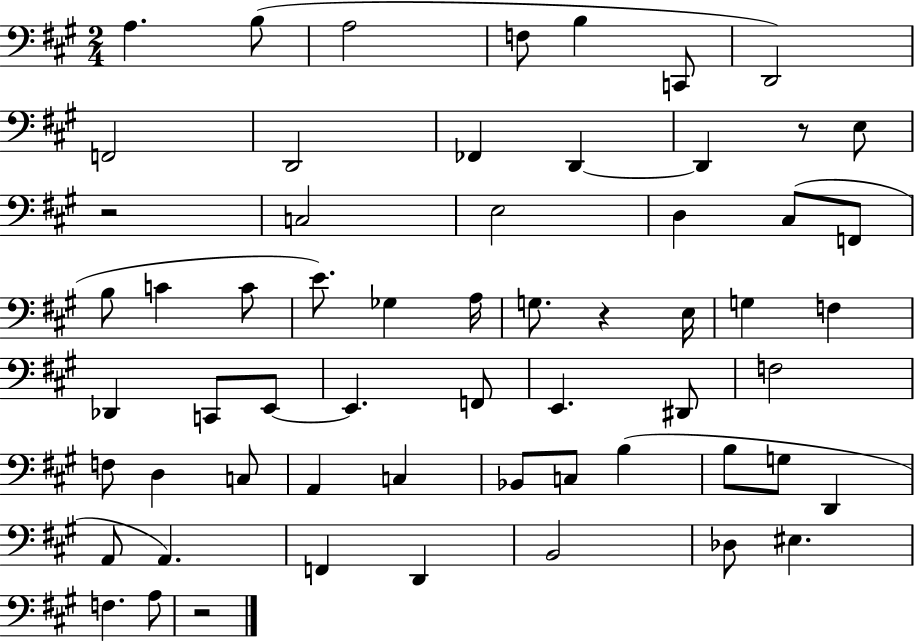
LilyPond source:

{
  \clef bass
  \numericTimeSignature
  \time 2/4
  \key a \major
  a4. b8( | a2 | f8 b4 c,8 | d,2) | \break f,2 | d,2 | fes,4 d,4~ | d,4 r8 e8 | \break r2 | c2 | e2 | d4 cis8( f,8 | \break b8 c'4 c'8 | e'8.) ges4 a16 | g8. r4 e16 | g4 f4 | \break des,4 c,8 e,8~ | e,4. f,8 | e,4. dis,8 | f2 | \break f8 d4 c8 | a,4 c4 | bes,8 c8 b4( | b8 g8 d,4 | \break a,8 a,4.) | f,4 d,4 | b,2 | des8 eis4. | \break f4. a8 | r2 | \bar "|."
}